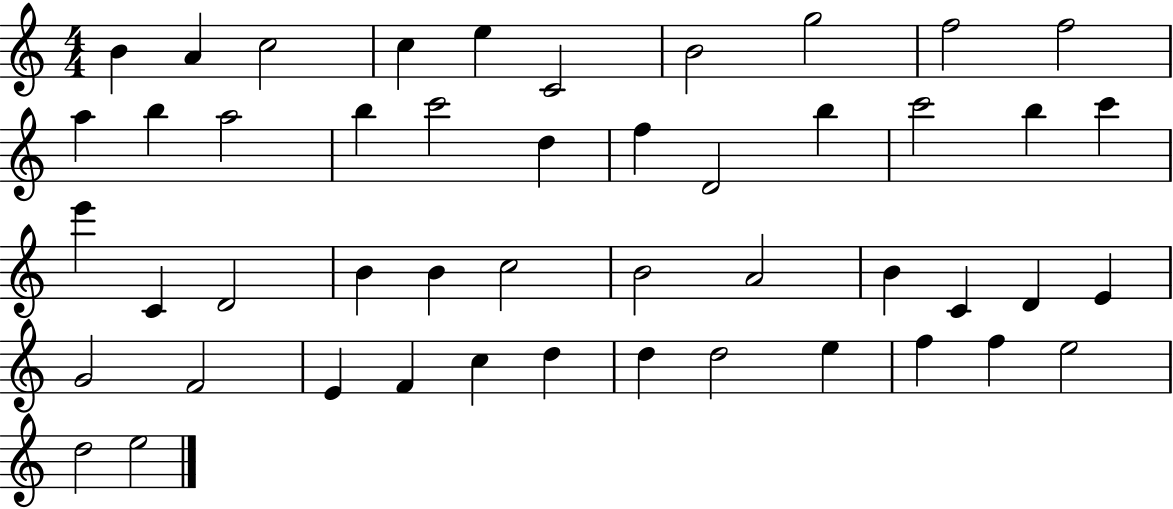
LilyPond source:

{
  \clef treble
  \numericTimeSignature
  \time 4/4
  \key c \major
  b'4 a'4 c''2 | c''4 e''4 c'2 | b'2 g''2 | f''2 f''2 | \break a''4 b''4 a''2 | b''4 c'''2 d''4 | f''4 d'2 b''4 | c'''2 b''4 c'''4 | \break e'''4 c'4 d'2 | b'4 b'4 c''2 | b'2 a'2 | b'4 c'4 d'4 e'4 | \break g'2 f'2 | e'4 f'4 c''4 d''4 | d''4 d''2 e''4 | f''4 f''4 e''2 | \break d''2 e''2 | \bar "|."
}